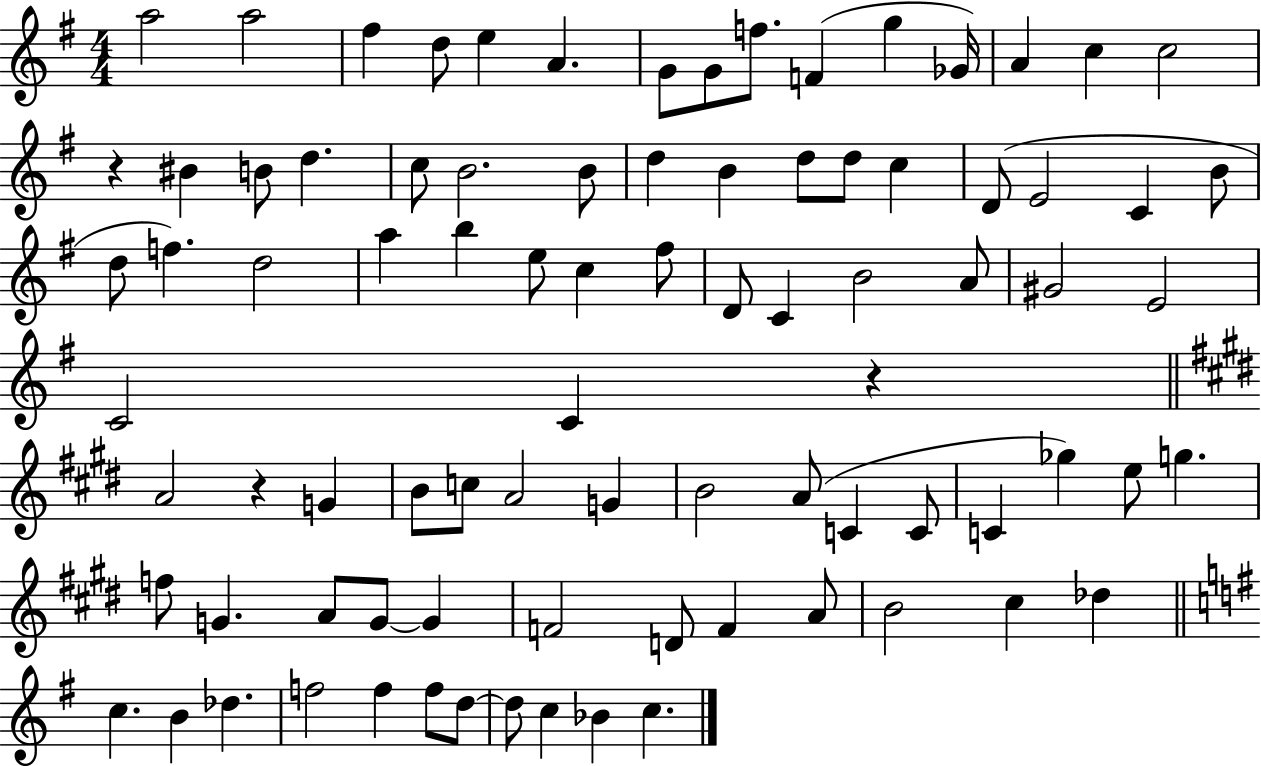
X:1
T:
M:4/4
L:1/8
K:G
a4 a4 | f2 d e2 A3 | G G =f3/2 (=F2 g2 _G/2) | A2 c2 c4 |
z2 ^B2 =B d3 | c B6 B | d2 B2 d d c2 | (D E4 C2 B |
d =f3) d4 | a2 b2 e c2 f | D C2 B4 A | ^G4 E4 |
C4 C2 z2 ||
K:E
A4 z2 =G2 | B =c A4 =G2 | B4 (A =C2 =C | =C2 _g2) e =g3 |
=f =G3 A =G- =G2 | =F4 =D =F2 A | B4 c2 _d2 ||
K:Em
c3 B2 _d3 | =f4 =f2 =f d- | d c2 _B2 c3 |]